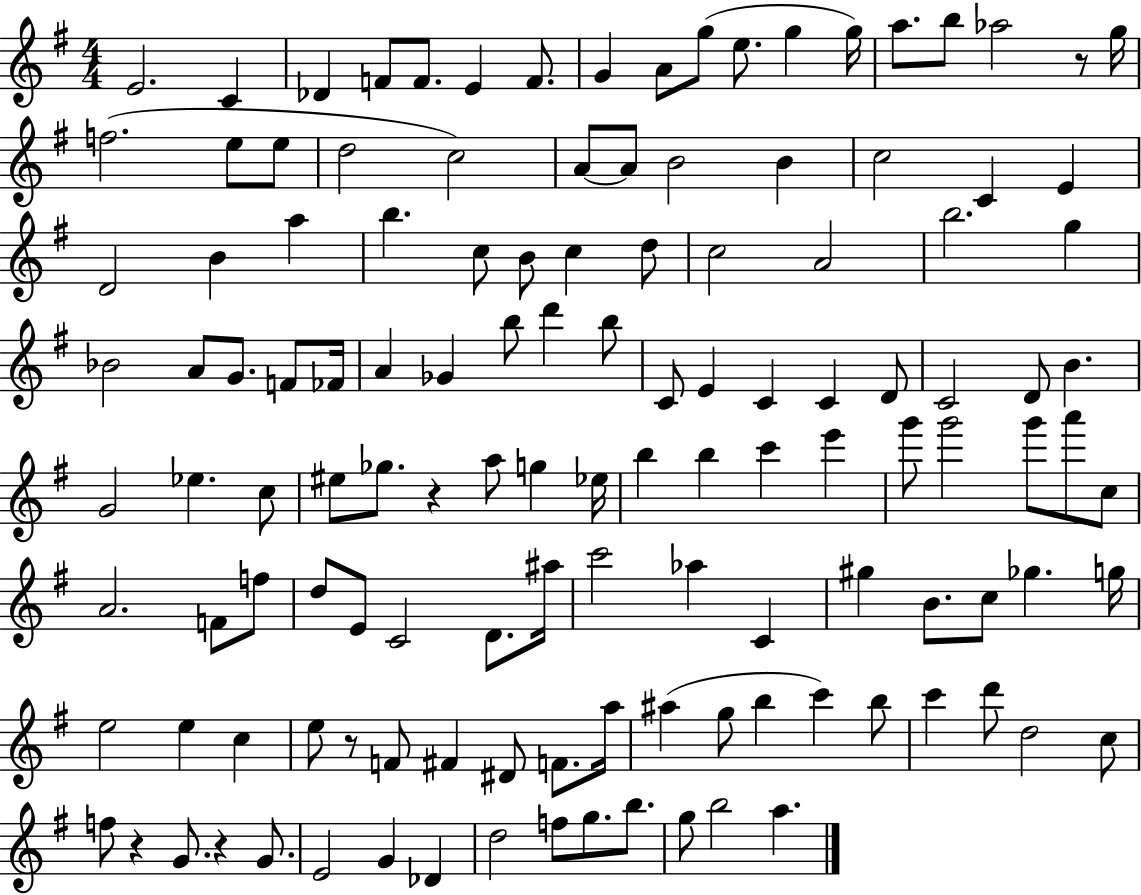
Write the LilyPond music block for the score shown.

{
  \clef treble
  \numericTimeSignature
  \time 4/4
  \key g \major
  e'2. c'4 | des'4 f'8 f'8. e'4 f'8. | g'4 a'8 g''8( e''8. g''4 g''16) | a''8. b''8 aes''2 r8 g''16 | \break f''2.( e''8 e''8 | d''2 c''2) | a'8~ a'8 b'2 b'4 | c''2 c'4 e'4 | \break d'2 b'4 a''4 | b''4. c''8 b'8 c''4 d''8 | c''2 a'2 | b''2. g''4 | \break bes'2 a'8 g'8. f'8 fes'16 | a'4 ges'4 b''8 d'''4 b''8 | c'8 e'4 c'4 c'4 d'8 | c'2 d'8 b'4. | \break g'2 ees''4. c''8 | eis''8 ges''8. r4 a''8 g''4 ees''16 | b''4 b''4 c'''4 e'''4 | g'''8 g'''2 g'''8 a'''8 c''8 | \break a'2. f'8 f''8 | d''8 e'8 c'2 d'8. ais''16 | c'''2 aes''4 c'4 | gis''4 b'8. c''8 ges''4. g''16 | \break e''2 e''4 c''4 | e''8 r8 f'8 fis'4 dis'8 f'8. a''16 | ais''4( g''8 b''4 c'''4) b''8 | c'''4 d'''8 d''2 c''8 | \break f''8 r4 g'8. r4 g'8. | e'2 g'4 des'4 | d''2 f''8 g''8. b''8. | g''8 b''2 a''4. | \break \bar "|."
}